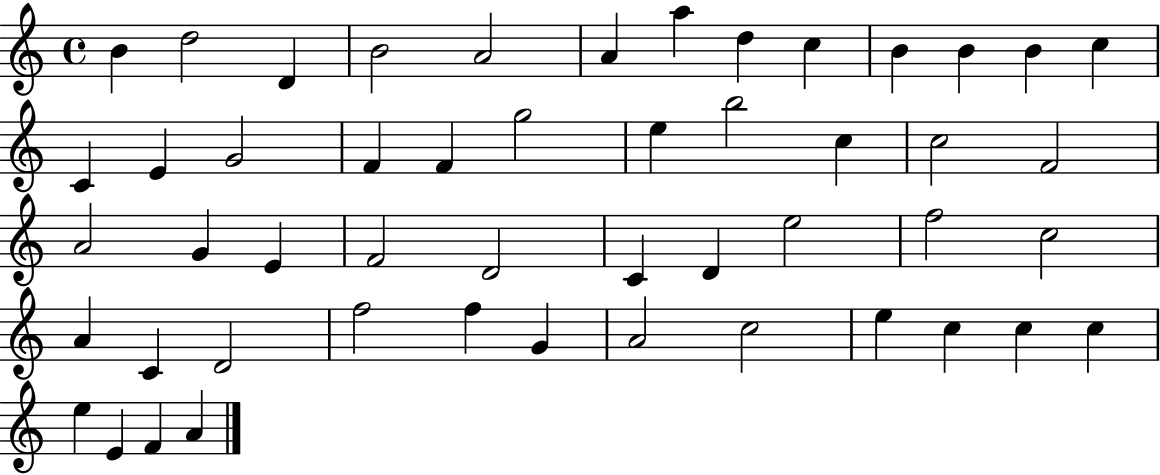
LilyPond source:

{
  \clef treble
  \time 4/4
  \defaultTimeSignature
  \key c \major
  b'4 d''2 d'4 | b'2 a'2 | a'4 a''4 d''4 c''4 | b'4 b'4 b'4 c''4 | \break c'4 e'4 g'2 | f'4 f'4 g''2 | e''4 b''2 c''4 | c''2 f'2 | \break a'2 g'4 e'4 | f'2 d'2 | c'4 d'4 e''2 | f''2 c''2 | \break a'4 c'4 d'2 | f''2 f''4 g'4 | a'2 c''2 | e''4 c''4 c''4 c''4 | \break e''4 e'4 f'4 a'4 | \bar "|."
}